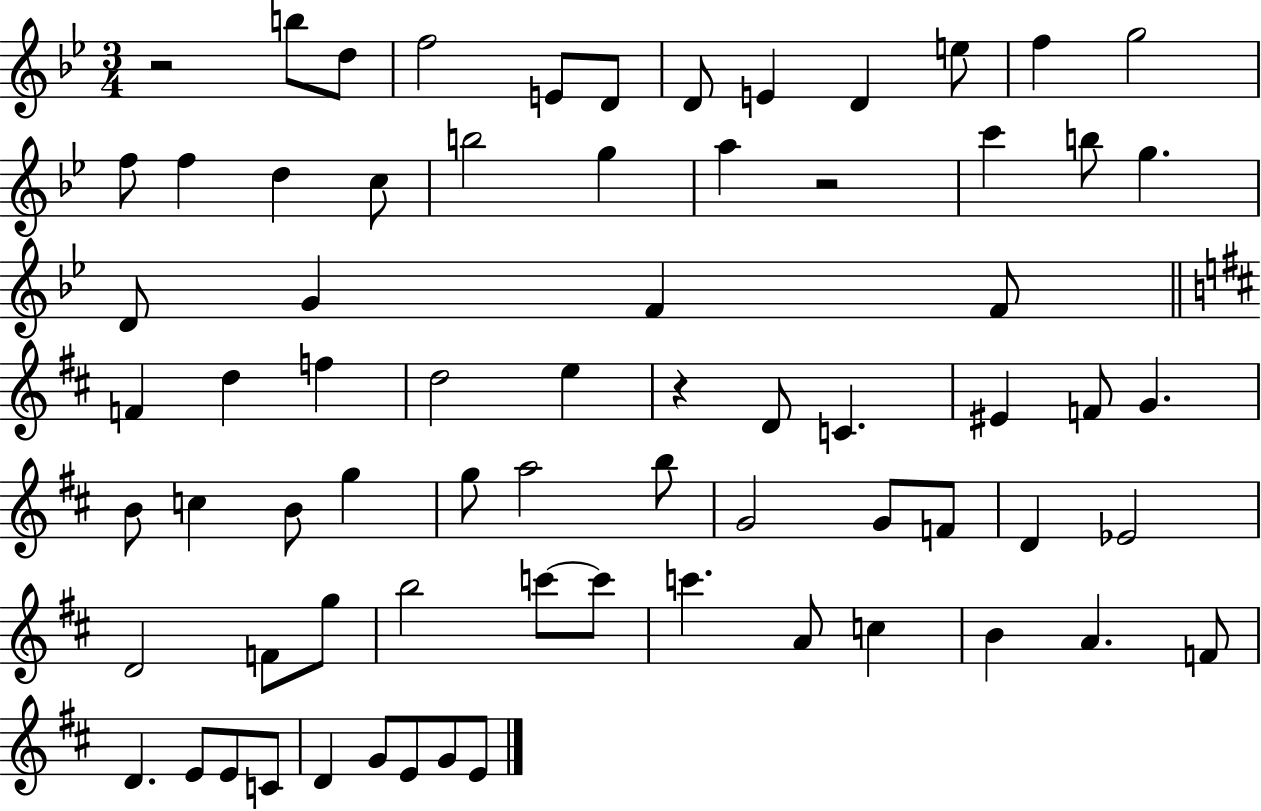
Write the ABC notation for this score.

X:1
T:
M:3/4
L:1/8
K:Bb
z4 =b d | f4 =E D | D =E2 D2 =e | f2 g4 |
f f2 d2 c | =b4 g2 | a2 z4 | c'2 =b g3 |
D G2 F2 F ||
K:Bm
=F2 d2 =f2 | d4 e2 | z2 D =C3 | ^E2 =F G3 |
B =c2 B g2 | g a4 b | G4 G =F | D2 _E4 |
D4 =F g | b4 =c'- =c' | =c'3 A =c2 | B2 A3 =F |
D3 E E =C | D2 G E G E |]